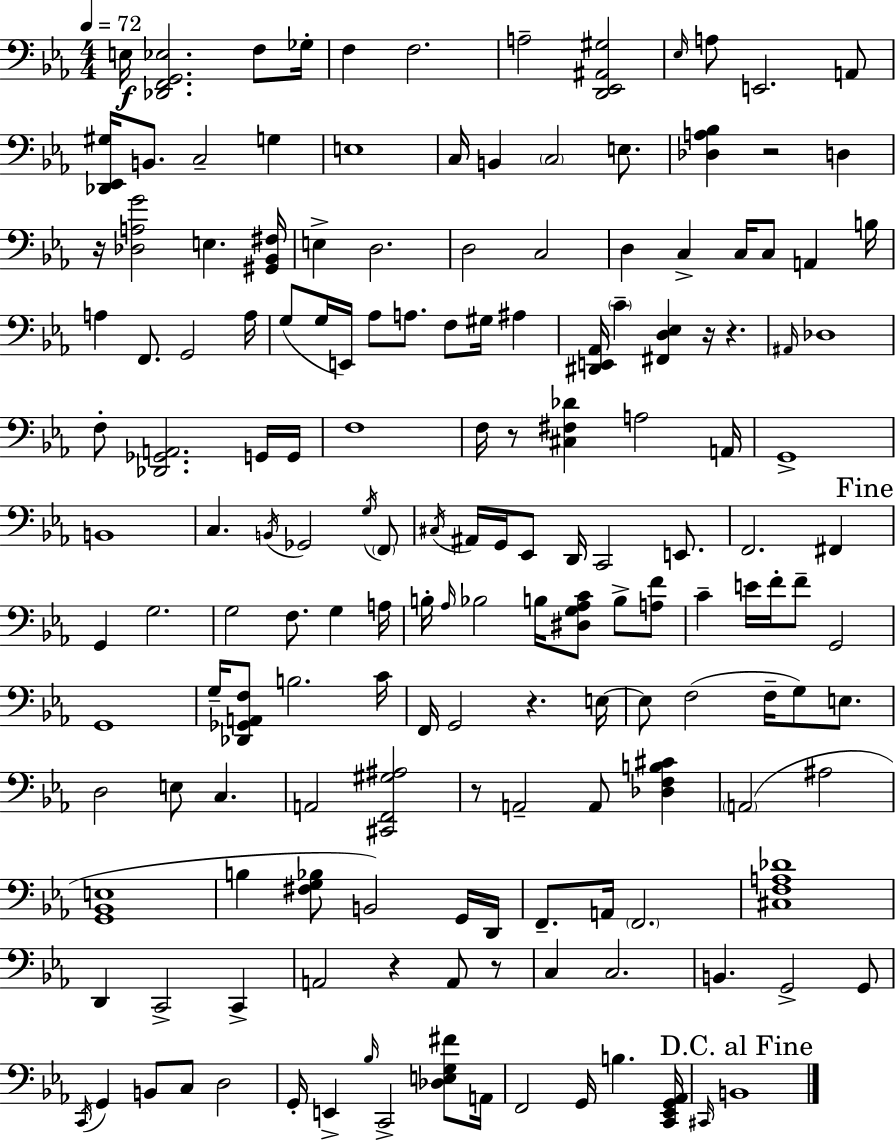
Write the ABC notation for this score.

X:1
T:
M:4/4
L:1/8
Q:1/4=72
K:Cm clef=bass
!f!=E,/2 [_D,,F,,G,,_E,]6 F, ._G,/2 | F,2 F,6 | !tenuto!=A,4 [D,,E,,^A,,^G,]4 | {E,/2} =A, =E,,6 =A,, |
[_D,,E,,^G,]/2 =B,,3/2 !tenuto!C,4 =G,2 | =E,8 | C,/2 =B,,2 C,4 =E,3/2 | [_D,=A,B,]2 z4 =D,2 |
z/2 [_D,=A,G]4 =E,3 [^G,,B,,^F,]/2 | !accent!=E,2 D,6 | D,4 C,4 | D,2 !accent!C,2 C,/2 C, =A,,2 =B,/2 |
=A,2 F,,3/2 G,,4 =A,/2 | (G, G,/2 =E,,/2) A, =A,3/2 F, ^G,/2 ^A,2 | [^D,,=E,,A,,]/2 !tenuto!C2 [^F,,=D,_E,]2 z/2 z3 | {^A,,/2} _D,8 |
.F, [_D,,_G,,=A,,]6 =G,,/2 =G,,/2 | F,8 | F,/2 z [^C,^F,_D]2 =A,4 =A,,/2 | !accent!G,,8 |
=B,,8 | C,3 {/=B,,/2} _G,,4 {/=G,/2} F,, | {/^C,/2} ^A,,/2 G,,/2 E,, D,,/2 =C,,4 =E,,3/2 | F,,6 ^F,,2 "^Fine"|
G,,2 G,6 | G,4 F,3/2 G,2 =A,/2 | .=B,/2 {A,/2} _B,4 =B,/2 [^D,G,A,C] !accent!=B, [=A,F] | !tenuto!C2 =E/2 .F/2 !tenuto!F G,,4 |
G,,8 | !tenuto!G,/2 [_D,,_G,,=A,,F,] =B,6 C/2 | F,,/2 G,,4 z3 =E,/2- | =E, (F,4 !tenuto!F,/2 G,) =E,3/2 |
D,4 =E, C,3 | =A,,4 [^C,,F,,^G,^A,]4 | z !tenuto!=A,,4 =A,, [_D,F,=B,^C]2 | (=A,,4 ^A,4 |
[G,,B,,=E,]8 | =B,2 [^F,G,_B,] =B,,4) G,,/2 D,,/2 | !tenuto!F,,3/2 =A,,/2 F,,6 | [^C,F,=A,_D]8 |
D,,2 !accent!C,,4 !accent!C,,2 | =A,,4 z2 =A,, z | C,2 C,6 | =B,,3 !accent!G,,4 G,, |
{/C,,/2} G,,2 =B,, C, D,4 | .G,,/2 !accent!=E,,2 {B,/2} !accent!C,,4 [_D,=E,G,^F] =A,,/2 | F,,4 G,,/2 =B,3 [C,,E,,G,,A,,]/2 | {^C,,/2} =B,,8 "^D.C. al Fine"|]